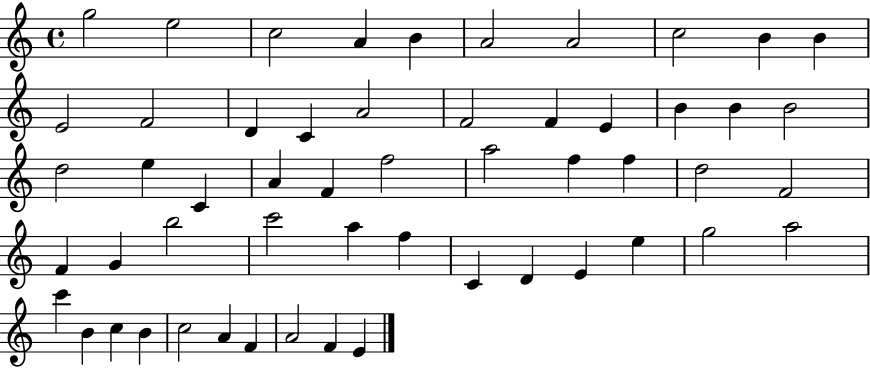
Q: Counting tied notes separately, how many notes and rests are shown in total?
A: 54